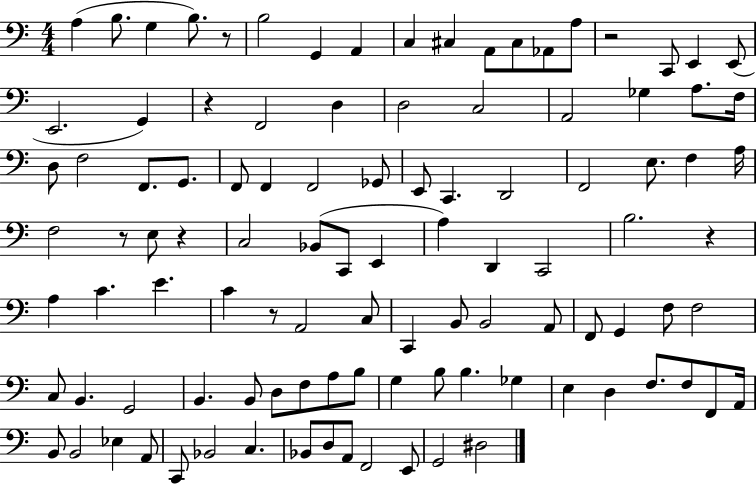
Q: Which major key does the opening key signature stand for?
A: C major